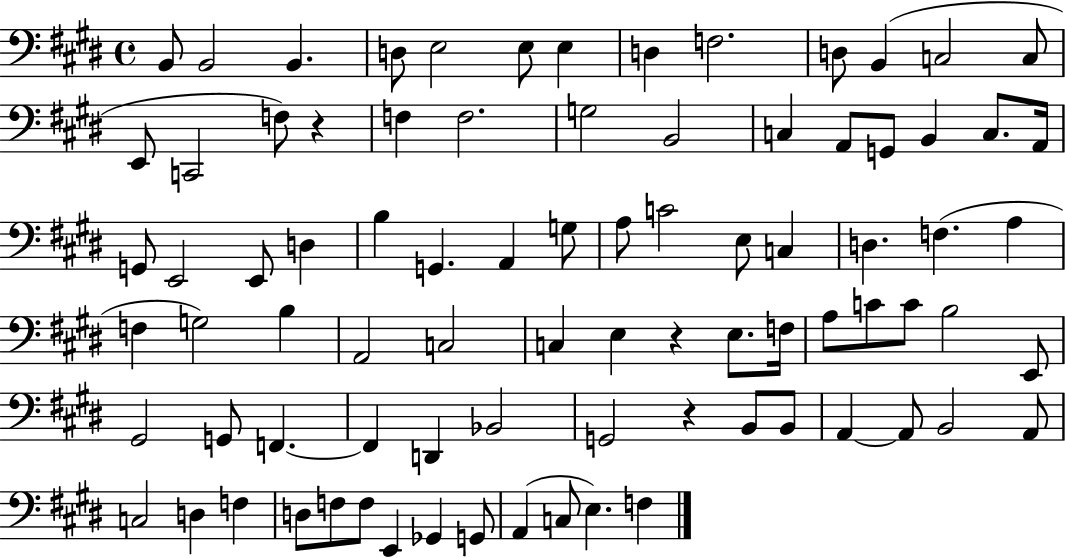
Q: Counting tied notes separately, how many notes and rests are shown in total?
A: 84